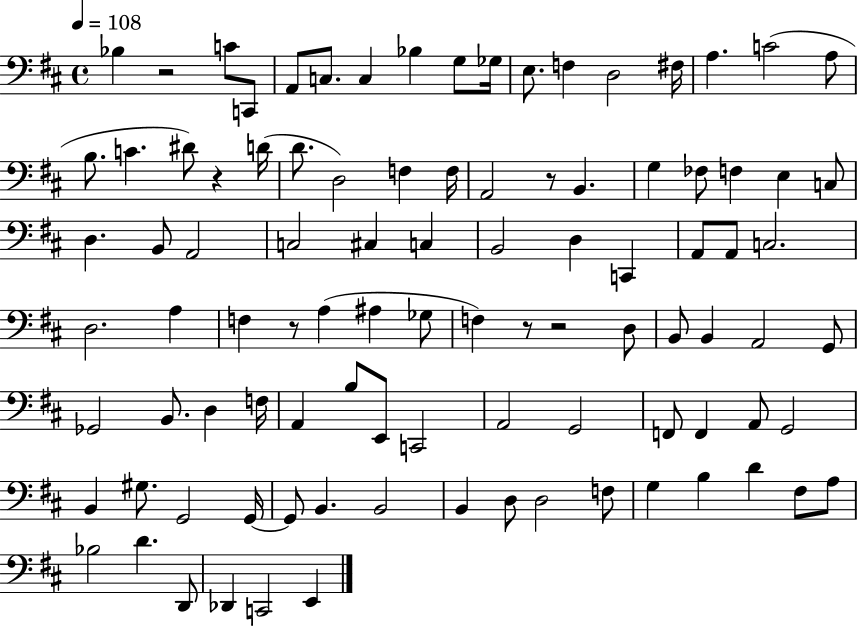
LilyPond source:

{
  \clef bass
  \time 4/4
  \defaultTimeSignature
  \key d \major
  \tempo 4 = 108
  bes4 r2 c'8 c,8 | a,8 c8. c4 bes4 g8 ges16 | e8. f4 d2 fis16 | a4. c'2( a8 | \break b8. c'4. dis'8) r4 d'16( | d'8. d2) f4 f16 | a,2 r8 b,4. | g4 fes8 f4 e4 c8 | \break d4. b,8 a,2 | c2 cis4 c4 | b,2 d4 c,4 | a,8 a,8 c2. | \break d2. a4 | f4 r8 a4( ais4 ges8 | f4) r8 r2 d8 | b,8 b,4 a,2 g,8 | \break ges,2 b,8. d4 f16 | a,4 b8 e,8 c,2 | a,2 g,2 | f,8 f,4 a,8 g,2 | \break b,4 gis8. g,2 g,16~ | g,8 b,4. b,2 | b,4 d8 d2 f8 | g4 b4 d'4 fis8 a8 | \break bes2 d'4. d,8 | des,4 c,2 e,4 | \bar "|."
}